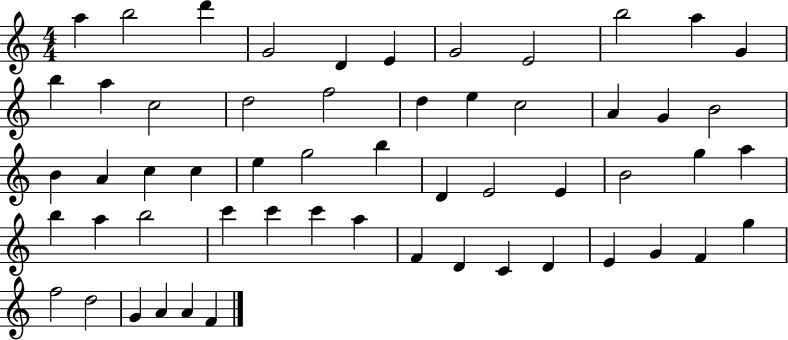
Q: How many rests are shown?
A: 0